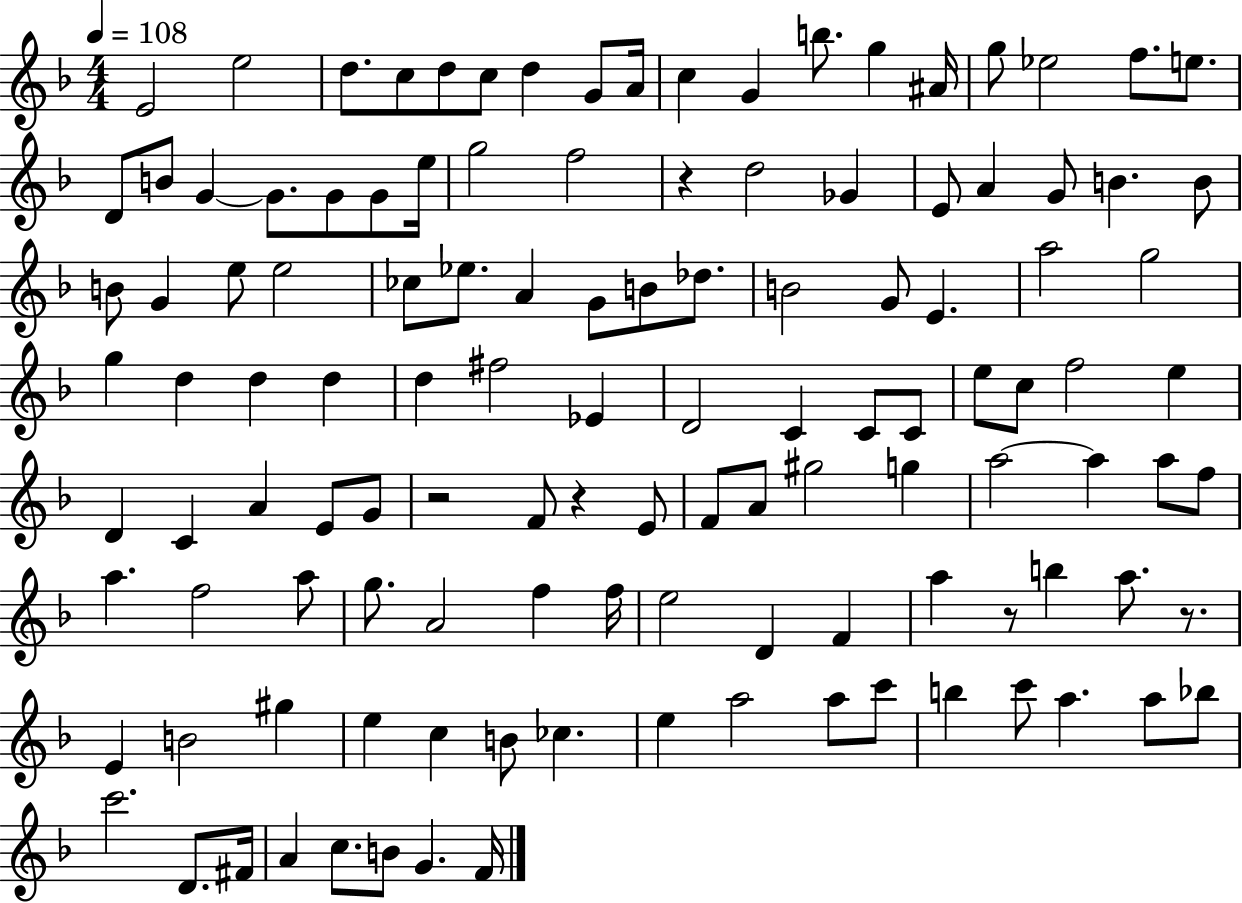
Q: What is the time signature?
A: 4/4